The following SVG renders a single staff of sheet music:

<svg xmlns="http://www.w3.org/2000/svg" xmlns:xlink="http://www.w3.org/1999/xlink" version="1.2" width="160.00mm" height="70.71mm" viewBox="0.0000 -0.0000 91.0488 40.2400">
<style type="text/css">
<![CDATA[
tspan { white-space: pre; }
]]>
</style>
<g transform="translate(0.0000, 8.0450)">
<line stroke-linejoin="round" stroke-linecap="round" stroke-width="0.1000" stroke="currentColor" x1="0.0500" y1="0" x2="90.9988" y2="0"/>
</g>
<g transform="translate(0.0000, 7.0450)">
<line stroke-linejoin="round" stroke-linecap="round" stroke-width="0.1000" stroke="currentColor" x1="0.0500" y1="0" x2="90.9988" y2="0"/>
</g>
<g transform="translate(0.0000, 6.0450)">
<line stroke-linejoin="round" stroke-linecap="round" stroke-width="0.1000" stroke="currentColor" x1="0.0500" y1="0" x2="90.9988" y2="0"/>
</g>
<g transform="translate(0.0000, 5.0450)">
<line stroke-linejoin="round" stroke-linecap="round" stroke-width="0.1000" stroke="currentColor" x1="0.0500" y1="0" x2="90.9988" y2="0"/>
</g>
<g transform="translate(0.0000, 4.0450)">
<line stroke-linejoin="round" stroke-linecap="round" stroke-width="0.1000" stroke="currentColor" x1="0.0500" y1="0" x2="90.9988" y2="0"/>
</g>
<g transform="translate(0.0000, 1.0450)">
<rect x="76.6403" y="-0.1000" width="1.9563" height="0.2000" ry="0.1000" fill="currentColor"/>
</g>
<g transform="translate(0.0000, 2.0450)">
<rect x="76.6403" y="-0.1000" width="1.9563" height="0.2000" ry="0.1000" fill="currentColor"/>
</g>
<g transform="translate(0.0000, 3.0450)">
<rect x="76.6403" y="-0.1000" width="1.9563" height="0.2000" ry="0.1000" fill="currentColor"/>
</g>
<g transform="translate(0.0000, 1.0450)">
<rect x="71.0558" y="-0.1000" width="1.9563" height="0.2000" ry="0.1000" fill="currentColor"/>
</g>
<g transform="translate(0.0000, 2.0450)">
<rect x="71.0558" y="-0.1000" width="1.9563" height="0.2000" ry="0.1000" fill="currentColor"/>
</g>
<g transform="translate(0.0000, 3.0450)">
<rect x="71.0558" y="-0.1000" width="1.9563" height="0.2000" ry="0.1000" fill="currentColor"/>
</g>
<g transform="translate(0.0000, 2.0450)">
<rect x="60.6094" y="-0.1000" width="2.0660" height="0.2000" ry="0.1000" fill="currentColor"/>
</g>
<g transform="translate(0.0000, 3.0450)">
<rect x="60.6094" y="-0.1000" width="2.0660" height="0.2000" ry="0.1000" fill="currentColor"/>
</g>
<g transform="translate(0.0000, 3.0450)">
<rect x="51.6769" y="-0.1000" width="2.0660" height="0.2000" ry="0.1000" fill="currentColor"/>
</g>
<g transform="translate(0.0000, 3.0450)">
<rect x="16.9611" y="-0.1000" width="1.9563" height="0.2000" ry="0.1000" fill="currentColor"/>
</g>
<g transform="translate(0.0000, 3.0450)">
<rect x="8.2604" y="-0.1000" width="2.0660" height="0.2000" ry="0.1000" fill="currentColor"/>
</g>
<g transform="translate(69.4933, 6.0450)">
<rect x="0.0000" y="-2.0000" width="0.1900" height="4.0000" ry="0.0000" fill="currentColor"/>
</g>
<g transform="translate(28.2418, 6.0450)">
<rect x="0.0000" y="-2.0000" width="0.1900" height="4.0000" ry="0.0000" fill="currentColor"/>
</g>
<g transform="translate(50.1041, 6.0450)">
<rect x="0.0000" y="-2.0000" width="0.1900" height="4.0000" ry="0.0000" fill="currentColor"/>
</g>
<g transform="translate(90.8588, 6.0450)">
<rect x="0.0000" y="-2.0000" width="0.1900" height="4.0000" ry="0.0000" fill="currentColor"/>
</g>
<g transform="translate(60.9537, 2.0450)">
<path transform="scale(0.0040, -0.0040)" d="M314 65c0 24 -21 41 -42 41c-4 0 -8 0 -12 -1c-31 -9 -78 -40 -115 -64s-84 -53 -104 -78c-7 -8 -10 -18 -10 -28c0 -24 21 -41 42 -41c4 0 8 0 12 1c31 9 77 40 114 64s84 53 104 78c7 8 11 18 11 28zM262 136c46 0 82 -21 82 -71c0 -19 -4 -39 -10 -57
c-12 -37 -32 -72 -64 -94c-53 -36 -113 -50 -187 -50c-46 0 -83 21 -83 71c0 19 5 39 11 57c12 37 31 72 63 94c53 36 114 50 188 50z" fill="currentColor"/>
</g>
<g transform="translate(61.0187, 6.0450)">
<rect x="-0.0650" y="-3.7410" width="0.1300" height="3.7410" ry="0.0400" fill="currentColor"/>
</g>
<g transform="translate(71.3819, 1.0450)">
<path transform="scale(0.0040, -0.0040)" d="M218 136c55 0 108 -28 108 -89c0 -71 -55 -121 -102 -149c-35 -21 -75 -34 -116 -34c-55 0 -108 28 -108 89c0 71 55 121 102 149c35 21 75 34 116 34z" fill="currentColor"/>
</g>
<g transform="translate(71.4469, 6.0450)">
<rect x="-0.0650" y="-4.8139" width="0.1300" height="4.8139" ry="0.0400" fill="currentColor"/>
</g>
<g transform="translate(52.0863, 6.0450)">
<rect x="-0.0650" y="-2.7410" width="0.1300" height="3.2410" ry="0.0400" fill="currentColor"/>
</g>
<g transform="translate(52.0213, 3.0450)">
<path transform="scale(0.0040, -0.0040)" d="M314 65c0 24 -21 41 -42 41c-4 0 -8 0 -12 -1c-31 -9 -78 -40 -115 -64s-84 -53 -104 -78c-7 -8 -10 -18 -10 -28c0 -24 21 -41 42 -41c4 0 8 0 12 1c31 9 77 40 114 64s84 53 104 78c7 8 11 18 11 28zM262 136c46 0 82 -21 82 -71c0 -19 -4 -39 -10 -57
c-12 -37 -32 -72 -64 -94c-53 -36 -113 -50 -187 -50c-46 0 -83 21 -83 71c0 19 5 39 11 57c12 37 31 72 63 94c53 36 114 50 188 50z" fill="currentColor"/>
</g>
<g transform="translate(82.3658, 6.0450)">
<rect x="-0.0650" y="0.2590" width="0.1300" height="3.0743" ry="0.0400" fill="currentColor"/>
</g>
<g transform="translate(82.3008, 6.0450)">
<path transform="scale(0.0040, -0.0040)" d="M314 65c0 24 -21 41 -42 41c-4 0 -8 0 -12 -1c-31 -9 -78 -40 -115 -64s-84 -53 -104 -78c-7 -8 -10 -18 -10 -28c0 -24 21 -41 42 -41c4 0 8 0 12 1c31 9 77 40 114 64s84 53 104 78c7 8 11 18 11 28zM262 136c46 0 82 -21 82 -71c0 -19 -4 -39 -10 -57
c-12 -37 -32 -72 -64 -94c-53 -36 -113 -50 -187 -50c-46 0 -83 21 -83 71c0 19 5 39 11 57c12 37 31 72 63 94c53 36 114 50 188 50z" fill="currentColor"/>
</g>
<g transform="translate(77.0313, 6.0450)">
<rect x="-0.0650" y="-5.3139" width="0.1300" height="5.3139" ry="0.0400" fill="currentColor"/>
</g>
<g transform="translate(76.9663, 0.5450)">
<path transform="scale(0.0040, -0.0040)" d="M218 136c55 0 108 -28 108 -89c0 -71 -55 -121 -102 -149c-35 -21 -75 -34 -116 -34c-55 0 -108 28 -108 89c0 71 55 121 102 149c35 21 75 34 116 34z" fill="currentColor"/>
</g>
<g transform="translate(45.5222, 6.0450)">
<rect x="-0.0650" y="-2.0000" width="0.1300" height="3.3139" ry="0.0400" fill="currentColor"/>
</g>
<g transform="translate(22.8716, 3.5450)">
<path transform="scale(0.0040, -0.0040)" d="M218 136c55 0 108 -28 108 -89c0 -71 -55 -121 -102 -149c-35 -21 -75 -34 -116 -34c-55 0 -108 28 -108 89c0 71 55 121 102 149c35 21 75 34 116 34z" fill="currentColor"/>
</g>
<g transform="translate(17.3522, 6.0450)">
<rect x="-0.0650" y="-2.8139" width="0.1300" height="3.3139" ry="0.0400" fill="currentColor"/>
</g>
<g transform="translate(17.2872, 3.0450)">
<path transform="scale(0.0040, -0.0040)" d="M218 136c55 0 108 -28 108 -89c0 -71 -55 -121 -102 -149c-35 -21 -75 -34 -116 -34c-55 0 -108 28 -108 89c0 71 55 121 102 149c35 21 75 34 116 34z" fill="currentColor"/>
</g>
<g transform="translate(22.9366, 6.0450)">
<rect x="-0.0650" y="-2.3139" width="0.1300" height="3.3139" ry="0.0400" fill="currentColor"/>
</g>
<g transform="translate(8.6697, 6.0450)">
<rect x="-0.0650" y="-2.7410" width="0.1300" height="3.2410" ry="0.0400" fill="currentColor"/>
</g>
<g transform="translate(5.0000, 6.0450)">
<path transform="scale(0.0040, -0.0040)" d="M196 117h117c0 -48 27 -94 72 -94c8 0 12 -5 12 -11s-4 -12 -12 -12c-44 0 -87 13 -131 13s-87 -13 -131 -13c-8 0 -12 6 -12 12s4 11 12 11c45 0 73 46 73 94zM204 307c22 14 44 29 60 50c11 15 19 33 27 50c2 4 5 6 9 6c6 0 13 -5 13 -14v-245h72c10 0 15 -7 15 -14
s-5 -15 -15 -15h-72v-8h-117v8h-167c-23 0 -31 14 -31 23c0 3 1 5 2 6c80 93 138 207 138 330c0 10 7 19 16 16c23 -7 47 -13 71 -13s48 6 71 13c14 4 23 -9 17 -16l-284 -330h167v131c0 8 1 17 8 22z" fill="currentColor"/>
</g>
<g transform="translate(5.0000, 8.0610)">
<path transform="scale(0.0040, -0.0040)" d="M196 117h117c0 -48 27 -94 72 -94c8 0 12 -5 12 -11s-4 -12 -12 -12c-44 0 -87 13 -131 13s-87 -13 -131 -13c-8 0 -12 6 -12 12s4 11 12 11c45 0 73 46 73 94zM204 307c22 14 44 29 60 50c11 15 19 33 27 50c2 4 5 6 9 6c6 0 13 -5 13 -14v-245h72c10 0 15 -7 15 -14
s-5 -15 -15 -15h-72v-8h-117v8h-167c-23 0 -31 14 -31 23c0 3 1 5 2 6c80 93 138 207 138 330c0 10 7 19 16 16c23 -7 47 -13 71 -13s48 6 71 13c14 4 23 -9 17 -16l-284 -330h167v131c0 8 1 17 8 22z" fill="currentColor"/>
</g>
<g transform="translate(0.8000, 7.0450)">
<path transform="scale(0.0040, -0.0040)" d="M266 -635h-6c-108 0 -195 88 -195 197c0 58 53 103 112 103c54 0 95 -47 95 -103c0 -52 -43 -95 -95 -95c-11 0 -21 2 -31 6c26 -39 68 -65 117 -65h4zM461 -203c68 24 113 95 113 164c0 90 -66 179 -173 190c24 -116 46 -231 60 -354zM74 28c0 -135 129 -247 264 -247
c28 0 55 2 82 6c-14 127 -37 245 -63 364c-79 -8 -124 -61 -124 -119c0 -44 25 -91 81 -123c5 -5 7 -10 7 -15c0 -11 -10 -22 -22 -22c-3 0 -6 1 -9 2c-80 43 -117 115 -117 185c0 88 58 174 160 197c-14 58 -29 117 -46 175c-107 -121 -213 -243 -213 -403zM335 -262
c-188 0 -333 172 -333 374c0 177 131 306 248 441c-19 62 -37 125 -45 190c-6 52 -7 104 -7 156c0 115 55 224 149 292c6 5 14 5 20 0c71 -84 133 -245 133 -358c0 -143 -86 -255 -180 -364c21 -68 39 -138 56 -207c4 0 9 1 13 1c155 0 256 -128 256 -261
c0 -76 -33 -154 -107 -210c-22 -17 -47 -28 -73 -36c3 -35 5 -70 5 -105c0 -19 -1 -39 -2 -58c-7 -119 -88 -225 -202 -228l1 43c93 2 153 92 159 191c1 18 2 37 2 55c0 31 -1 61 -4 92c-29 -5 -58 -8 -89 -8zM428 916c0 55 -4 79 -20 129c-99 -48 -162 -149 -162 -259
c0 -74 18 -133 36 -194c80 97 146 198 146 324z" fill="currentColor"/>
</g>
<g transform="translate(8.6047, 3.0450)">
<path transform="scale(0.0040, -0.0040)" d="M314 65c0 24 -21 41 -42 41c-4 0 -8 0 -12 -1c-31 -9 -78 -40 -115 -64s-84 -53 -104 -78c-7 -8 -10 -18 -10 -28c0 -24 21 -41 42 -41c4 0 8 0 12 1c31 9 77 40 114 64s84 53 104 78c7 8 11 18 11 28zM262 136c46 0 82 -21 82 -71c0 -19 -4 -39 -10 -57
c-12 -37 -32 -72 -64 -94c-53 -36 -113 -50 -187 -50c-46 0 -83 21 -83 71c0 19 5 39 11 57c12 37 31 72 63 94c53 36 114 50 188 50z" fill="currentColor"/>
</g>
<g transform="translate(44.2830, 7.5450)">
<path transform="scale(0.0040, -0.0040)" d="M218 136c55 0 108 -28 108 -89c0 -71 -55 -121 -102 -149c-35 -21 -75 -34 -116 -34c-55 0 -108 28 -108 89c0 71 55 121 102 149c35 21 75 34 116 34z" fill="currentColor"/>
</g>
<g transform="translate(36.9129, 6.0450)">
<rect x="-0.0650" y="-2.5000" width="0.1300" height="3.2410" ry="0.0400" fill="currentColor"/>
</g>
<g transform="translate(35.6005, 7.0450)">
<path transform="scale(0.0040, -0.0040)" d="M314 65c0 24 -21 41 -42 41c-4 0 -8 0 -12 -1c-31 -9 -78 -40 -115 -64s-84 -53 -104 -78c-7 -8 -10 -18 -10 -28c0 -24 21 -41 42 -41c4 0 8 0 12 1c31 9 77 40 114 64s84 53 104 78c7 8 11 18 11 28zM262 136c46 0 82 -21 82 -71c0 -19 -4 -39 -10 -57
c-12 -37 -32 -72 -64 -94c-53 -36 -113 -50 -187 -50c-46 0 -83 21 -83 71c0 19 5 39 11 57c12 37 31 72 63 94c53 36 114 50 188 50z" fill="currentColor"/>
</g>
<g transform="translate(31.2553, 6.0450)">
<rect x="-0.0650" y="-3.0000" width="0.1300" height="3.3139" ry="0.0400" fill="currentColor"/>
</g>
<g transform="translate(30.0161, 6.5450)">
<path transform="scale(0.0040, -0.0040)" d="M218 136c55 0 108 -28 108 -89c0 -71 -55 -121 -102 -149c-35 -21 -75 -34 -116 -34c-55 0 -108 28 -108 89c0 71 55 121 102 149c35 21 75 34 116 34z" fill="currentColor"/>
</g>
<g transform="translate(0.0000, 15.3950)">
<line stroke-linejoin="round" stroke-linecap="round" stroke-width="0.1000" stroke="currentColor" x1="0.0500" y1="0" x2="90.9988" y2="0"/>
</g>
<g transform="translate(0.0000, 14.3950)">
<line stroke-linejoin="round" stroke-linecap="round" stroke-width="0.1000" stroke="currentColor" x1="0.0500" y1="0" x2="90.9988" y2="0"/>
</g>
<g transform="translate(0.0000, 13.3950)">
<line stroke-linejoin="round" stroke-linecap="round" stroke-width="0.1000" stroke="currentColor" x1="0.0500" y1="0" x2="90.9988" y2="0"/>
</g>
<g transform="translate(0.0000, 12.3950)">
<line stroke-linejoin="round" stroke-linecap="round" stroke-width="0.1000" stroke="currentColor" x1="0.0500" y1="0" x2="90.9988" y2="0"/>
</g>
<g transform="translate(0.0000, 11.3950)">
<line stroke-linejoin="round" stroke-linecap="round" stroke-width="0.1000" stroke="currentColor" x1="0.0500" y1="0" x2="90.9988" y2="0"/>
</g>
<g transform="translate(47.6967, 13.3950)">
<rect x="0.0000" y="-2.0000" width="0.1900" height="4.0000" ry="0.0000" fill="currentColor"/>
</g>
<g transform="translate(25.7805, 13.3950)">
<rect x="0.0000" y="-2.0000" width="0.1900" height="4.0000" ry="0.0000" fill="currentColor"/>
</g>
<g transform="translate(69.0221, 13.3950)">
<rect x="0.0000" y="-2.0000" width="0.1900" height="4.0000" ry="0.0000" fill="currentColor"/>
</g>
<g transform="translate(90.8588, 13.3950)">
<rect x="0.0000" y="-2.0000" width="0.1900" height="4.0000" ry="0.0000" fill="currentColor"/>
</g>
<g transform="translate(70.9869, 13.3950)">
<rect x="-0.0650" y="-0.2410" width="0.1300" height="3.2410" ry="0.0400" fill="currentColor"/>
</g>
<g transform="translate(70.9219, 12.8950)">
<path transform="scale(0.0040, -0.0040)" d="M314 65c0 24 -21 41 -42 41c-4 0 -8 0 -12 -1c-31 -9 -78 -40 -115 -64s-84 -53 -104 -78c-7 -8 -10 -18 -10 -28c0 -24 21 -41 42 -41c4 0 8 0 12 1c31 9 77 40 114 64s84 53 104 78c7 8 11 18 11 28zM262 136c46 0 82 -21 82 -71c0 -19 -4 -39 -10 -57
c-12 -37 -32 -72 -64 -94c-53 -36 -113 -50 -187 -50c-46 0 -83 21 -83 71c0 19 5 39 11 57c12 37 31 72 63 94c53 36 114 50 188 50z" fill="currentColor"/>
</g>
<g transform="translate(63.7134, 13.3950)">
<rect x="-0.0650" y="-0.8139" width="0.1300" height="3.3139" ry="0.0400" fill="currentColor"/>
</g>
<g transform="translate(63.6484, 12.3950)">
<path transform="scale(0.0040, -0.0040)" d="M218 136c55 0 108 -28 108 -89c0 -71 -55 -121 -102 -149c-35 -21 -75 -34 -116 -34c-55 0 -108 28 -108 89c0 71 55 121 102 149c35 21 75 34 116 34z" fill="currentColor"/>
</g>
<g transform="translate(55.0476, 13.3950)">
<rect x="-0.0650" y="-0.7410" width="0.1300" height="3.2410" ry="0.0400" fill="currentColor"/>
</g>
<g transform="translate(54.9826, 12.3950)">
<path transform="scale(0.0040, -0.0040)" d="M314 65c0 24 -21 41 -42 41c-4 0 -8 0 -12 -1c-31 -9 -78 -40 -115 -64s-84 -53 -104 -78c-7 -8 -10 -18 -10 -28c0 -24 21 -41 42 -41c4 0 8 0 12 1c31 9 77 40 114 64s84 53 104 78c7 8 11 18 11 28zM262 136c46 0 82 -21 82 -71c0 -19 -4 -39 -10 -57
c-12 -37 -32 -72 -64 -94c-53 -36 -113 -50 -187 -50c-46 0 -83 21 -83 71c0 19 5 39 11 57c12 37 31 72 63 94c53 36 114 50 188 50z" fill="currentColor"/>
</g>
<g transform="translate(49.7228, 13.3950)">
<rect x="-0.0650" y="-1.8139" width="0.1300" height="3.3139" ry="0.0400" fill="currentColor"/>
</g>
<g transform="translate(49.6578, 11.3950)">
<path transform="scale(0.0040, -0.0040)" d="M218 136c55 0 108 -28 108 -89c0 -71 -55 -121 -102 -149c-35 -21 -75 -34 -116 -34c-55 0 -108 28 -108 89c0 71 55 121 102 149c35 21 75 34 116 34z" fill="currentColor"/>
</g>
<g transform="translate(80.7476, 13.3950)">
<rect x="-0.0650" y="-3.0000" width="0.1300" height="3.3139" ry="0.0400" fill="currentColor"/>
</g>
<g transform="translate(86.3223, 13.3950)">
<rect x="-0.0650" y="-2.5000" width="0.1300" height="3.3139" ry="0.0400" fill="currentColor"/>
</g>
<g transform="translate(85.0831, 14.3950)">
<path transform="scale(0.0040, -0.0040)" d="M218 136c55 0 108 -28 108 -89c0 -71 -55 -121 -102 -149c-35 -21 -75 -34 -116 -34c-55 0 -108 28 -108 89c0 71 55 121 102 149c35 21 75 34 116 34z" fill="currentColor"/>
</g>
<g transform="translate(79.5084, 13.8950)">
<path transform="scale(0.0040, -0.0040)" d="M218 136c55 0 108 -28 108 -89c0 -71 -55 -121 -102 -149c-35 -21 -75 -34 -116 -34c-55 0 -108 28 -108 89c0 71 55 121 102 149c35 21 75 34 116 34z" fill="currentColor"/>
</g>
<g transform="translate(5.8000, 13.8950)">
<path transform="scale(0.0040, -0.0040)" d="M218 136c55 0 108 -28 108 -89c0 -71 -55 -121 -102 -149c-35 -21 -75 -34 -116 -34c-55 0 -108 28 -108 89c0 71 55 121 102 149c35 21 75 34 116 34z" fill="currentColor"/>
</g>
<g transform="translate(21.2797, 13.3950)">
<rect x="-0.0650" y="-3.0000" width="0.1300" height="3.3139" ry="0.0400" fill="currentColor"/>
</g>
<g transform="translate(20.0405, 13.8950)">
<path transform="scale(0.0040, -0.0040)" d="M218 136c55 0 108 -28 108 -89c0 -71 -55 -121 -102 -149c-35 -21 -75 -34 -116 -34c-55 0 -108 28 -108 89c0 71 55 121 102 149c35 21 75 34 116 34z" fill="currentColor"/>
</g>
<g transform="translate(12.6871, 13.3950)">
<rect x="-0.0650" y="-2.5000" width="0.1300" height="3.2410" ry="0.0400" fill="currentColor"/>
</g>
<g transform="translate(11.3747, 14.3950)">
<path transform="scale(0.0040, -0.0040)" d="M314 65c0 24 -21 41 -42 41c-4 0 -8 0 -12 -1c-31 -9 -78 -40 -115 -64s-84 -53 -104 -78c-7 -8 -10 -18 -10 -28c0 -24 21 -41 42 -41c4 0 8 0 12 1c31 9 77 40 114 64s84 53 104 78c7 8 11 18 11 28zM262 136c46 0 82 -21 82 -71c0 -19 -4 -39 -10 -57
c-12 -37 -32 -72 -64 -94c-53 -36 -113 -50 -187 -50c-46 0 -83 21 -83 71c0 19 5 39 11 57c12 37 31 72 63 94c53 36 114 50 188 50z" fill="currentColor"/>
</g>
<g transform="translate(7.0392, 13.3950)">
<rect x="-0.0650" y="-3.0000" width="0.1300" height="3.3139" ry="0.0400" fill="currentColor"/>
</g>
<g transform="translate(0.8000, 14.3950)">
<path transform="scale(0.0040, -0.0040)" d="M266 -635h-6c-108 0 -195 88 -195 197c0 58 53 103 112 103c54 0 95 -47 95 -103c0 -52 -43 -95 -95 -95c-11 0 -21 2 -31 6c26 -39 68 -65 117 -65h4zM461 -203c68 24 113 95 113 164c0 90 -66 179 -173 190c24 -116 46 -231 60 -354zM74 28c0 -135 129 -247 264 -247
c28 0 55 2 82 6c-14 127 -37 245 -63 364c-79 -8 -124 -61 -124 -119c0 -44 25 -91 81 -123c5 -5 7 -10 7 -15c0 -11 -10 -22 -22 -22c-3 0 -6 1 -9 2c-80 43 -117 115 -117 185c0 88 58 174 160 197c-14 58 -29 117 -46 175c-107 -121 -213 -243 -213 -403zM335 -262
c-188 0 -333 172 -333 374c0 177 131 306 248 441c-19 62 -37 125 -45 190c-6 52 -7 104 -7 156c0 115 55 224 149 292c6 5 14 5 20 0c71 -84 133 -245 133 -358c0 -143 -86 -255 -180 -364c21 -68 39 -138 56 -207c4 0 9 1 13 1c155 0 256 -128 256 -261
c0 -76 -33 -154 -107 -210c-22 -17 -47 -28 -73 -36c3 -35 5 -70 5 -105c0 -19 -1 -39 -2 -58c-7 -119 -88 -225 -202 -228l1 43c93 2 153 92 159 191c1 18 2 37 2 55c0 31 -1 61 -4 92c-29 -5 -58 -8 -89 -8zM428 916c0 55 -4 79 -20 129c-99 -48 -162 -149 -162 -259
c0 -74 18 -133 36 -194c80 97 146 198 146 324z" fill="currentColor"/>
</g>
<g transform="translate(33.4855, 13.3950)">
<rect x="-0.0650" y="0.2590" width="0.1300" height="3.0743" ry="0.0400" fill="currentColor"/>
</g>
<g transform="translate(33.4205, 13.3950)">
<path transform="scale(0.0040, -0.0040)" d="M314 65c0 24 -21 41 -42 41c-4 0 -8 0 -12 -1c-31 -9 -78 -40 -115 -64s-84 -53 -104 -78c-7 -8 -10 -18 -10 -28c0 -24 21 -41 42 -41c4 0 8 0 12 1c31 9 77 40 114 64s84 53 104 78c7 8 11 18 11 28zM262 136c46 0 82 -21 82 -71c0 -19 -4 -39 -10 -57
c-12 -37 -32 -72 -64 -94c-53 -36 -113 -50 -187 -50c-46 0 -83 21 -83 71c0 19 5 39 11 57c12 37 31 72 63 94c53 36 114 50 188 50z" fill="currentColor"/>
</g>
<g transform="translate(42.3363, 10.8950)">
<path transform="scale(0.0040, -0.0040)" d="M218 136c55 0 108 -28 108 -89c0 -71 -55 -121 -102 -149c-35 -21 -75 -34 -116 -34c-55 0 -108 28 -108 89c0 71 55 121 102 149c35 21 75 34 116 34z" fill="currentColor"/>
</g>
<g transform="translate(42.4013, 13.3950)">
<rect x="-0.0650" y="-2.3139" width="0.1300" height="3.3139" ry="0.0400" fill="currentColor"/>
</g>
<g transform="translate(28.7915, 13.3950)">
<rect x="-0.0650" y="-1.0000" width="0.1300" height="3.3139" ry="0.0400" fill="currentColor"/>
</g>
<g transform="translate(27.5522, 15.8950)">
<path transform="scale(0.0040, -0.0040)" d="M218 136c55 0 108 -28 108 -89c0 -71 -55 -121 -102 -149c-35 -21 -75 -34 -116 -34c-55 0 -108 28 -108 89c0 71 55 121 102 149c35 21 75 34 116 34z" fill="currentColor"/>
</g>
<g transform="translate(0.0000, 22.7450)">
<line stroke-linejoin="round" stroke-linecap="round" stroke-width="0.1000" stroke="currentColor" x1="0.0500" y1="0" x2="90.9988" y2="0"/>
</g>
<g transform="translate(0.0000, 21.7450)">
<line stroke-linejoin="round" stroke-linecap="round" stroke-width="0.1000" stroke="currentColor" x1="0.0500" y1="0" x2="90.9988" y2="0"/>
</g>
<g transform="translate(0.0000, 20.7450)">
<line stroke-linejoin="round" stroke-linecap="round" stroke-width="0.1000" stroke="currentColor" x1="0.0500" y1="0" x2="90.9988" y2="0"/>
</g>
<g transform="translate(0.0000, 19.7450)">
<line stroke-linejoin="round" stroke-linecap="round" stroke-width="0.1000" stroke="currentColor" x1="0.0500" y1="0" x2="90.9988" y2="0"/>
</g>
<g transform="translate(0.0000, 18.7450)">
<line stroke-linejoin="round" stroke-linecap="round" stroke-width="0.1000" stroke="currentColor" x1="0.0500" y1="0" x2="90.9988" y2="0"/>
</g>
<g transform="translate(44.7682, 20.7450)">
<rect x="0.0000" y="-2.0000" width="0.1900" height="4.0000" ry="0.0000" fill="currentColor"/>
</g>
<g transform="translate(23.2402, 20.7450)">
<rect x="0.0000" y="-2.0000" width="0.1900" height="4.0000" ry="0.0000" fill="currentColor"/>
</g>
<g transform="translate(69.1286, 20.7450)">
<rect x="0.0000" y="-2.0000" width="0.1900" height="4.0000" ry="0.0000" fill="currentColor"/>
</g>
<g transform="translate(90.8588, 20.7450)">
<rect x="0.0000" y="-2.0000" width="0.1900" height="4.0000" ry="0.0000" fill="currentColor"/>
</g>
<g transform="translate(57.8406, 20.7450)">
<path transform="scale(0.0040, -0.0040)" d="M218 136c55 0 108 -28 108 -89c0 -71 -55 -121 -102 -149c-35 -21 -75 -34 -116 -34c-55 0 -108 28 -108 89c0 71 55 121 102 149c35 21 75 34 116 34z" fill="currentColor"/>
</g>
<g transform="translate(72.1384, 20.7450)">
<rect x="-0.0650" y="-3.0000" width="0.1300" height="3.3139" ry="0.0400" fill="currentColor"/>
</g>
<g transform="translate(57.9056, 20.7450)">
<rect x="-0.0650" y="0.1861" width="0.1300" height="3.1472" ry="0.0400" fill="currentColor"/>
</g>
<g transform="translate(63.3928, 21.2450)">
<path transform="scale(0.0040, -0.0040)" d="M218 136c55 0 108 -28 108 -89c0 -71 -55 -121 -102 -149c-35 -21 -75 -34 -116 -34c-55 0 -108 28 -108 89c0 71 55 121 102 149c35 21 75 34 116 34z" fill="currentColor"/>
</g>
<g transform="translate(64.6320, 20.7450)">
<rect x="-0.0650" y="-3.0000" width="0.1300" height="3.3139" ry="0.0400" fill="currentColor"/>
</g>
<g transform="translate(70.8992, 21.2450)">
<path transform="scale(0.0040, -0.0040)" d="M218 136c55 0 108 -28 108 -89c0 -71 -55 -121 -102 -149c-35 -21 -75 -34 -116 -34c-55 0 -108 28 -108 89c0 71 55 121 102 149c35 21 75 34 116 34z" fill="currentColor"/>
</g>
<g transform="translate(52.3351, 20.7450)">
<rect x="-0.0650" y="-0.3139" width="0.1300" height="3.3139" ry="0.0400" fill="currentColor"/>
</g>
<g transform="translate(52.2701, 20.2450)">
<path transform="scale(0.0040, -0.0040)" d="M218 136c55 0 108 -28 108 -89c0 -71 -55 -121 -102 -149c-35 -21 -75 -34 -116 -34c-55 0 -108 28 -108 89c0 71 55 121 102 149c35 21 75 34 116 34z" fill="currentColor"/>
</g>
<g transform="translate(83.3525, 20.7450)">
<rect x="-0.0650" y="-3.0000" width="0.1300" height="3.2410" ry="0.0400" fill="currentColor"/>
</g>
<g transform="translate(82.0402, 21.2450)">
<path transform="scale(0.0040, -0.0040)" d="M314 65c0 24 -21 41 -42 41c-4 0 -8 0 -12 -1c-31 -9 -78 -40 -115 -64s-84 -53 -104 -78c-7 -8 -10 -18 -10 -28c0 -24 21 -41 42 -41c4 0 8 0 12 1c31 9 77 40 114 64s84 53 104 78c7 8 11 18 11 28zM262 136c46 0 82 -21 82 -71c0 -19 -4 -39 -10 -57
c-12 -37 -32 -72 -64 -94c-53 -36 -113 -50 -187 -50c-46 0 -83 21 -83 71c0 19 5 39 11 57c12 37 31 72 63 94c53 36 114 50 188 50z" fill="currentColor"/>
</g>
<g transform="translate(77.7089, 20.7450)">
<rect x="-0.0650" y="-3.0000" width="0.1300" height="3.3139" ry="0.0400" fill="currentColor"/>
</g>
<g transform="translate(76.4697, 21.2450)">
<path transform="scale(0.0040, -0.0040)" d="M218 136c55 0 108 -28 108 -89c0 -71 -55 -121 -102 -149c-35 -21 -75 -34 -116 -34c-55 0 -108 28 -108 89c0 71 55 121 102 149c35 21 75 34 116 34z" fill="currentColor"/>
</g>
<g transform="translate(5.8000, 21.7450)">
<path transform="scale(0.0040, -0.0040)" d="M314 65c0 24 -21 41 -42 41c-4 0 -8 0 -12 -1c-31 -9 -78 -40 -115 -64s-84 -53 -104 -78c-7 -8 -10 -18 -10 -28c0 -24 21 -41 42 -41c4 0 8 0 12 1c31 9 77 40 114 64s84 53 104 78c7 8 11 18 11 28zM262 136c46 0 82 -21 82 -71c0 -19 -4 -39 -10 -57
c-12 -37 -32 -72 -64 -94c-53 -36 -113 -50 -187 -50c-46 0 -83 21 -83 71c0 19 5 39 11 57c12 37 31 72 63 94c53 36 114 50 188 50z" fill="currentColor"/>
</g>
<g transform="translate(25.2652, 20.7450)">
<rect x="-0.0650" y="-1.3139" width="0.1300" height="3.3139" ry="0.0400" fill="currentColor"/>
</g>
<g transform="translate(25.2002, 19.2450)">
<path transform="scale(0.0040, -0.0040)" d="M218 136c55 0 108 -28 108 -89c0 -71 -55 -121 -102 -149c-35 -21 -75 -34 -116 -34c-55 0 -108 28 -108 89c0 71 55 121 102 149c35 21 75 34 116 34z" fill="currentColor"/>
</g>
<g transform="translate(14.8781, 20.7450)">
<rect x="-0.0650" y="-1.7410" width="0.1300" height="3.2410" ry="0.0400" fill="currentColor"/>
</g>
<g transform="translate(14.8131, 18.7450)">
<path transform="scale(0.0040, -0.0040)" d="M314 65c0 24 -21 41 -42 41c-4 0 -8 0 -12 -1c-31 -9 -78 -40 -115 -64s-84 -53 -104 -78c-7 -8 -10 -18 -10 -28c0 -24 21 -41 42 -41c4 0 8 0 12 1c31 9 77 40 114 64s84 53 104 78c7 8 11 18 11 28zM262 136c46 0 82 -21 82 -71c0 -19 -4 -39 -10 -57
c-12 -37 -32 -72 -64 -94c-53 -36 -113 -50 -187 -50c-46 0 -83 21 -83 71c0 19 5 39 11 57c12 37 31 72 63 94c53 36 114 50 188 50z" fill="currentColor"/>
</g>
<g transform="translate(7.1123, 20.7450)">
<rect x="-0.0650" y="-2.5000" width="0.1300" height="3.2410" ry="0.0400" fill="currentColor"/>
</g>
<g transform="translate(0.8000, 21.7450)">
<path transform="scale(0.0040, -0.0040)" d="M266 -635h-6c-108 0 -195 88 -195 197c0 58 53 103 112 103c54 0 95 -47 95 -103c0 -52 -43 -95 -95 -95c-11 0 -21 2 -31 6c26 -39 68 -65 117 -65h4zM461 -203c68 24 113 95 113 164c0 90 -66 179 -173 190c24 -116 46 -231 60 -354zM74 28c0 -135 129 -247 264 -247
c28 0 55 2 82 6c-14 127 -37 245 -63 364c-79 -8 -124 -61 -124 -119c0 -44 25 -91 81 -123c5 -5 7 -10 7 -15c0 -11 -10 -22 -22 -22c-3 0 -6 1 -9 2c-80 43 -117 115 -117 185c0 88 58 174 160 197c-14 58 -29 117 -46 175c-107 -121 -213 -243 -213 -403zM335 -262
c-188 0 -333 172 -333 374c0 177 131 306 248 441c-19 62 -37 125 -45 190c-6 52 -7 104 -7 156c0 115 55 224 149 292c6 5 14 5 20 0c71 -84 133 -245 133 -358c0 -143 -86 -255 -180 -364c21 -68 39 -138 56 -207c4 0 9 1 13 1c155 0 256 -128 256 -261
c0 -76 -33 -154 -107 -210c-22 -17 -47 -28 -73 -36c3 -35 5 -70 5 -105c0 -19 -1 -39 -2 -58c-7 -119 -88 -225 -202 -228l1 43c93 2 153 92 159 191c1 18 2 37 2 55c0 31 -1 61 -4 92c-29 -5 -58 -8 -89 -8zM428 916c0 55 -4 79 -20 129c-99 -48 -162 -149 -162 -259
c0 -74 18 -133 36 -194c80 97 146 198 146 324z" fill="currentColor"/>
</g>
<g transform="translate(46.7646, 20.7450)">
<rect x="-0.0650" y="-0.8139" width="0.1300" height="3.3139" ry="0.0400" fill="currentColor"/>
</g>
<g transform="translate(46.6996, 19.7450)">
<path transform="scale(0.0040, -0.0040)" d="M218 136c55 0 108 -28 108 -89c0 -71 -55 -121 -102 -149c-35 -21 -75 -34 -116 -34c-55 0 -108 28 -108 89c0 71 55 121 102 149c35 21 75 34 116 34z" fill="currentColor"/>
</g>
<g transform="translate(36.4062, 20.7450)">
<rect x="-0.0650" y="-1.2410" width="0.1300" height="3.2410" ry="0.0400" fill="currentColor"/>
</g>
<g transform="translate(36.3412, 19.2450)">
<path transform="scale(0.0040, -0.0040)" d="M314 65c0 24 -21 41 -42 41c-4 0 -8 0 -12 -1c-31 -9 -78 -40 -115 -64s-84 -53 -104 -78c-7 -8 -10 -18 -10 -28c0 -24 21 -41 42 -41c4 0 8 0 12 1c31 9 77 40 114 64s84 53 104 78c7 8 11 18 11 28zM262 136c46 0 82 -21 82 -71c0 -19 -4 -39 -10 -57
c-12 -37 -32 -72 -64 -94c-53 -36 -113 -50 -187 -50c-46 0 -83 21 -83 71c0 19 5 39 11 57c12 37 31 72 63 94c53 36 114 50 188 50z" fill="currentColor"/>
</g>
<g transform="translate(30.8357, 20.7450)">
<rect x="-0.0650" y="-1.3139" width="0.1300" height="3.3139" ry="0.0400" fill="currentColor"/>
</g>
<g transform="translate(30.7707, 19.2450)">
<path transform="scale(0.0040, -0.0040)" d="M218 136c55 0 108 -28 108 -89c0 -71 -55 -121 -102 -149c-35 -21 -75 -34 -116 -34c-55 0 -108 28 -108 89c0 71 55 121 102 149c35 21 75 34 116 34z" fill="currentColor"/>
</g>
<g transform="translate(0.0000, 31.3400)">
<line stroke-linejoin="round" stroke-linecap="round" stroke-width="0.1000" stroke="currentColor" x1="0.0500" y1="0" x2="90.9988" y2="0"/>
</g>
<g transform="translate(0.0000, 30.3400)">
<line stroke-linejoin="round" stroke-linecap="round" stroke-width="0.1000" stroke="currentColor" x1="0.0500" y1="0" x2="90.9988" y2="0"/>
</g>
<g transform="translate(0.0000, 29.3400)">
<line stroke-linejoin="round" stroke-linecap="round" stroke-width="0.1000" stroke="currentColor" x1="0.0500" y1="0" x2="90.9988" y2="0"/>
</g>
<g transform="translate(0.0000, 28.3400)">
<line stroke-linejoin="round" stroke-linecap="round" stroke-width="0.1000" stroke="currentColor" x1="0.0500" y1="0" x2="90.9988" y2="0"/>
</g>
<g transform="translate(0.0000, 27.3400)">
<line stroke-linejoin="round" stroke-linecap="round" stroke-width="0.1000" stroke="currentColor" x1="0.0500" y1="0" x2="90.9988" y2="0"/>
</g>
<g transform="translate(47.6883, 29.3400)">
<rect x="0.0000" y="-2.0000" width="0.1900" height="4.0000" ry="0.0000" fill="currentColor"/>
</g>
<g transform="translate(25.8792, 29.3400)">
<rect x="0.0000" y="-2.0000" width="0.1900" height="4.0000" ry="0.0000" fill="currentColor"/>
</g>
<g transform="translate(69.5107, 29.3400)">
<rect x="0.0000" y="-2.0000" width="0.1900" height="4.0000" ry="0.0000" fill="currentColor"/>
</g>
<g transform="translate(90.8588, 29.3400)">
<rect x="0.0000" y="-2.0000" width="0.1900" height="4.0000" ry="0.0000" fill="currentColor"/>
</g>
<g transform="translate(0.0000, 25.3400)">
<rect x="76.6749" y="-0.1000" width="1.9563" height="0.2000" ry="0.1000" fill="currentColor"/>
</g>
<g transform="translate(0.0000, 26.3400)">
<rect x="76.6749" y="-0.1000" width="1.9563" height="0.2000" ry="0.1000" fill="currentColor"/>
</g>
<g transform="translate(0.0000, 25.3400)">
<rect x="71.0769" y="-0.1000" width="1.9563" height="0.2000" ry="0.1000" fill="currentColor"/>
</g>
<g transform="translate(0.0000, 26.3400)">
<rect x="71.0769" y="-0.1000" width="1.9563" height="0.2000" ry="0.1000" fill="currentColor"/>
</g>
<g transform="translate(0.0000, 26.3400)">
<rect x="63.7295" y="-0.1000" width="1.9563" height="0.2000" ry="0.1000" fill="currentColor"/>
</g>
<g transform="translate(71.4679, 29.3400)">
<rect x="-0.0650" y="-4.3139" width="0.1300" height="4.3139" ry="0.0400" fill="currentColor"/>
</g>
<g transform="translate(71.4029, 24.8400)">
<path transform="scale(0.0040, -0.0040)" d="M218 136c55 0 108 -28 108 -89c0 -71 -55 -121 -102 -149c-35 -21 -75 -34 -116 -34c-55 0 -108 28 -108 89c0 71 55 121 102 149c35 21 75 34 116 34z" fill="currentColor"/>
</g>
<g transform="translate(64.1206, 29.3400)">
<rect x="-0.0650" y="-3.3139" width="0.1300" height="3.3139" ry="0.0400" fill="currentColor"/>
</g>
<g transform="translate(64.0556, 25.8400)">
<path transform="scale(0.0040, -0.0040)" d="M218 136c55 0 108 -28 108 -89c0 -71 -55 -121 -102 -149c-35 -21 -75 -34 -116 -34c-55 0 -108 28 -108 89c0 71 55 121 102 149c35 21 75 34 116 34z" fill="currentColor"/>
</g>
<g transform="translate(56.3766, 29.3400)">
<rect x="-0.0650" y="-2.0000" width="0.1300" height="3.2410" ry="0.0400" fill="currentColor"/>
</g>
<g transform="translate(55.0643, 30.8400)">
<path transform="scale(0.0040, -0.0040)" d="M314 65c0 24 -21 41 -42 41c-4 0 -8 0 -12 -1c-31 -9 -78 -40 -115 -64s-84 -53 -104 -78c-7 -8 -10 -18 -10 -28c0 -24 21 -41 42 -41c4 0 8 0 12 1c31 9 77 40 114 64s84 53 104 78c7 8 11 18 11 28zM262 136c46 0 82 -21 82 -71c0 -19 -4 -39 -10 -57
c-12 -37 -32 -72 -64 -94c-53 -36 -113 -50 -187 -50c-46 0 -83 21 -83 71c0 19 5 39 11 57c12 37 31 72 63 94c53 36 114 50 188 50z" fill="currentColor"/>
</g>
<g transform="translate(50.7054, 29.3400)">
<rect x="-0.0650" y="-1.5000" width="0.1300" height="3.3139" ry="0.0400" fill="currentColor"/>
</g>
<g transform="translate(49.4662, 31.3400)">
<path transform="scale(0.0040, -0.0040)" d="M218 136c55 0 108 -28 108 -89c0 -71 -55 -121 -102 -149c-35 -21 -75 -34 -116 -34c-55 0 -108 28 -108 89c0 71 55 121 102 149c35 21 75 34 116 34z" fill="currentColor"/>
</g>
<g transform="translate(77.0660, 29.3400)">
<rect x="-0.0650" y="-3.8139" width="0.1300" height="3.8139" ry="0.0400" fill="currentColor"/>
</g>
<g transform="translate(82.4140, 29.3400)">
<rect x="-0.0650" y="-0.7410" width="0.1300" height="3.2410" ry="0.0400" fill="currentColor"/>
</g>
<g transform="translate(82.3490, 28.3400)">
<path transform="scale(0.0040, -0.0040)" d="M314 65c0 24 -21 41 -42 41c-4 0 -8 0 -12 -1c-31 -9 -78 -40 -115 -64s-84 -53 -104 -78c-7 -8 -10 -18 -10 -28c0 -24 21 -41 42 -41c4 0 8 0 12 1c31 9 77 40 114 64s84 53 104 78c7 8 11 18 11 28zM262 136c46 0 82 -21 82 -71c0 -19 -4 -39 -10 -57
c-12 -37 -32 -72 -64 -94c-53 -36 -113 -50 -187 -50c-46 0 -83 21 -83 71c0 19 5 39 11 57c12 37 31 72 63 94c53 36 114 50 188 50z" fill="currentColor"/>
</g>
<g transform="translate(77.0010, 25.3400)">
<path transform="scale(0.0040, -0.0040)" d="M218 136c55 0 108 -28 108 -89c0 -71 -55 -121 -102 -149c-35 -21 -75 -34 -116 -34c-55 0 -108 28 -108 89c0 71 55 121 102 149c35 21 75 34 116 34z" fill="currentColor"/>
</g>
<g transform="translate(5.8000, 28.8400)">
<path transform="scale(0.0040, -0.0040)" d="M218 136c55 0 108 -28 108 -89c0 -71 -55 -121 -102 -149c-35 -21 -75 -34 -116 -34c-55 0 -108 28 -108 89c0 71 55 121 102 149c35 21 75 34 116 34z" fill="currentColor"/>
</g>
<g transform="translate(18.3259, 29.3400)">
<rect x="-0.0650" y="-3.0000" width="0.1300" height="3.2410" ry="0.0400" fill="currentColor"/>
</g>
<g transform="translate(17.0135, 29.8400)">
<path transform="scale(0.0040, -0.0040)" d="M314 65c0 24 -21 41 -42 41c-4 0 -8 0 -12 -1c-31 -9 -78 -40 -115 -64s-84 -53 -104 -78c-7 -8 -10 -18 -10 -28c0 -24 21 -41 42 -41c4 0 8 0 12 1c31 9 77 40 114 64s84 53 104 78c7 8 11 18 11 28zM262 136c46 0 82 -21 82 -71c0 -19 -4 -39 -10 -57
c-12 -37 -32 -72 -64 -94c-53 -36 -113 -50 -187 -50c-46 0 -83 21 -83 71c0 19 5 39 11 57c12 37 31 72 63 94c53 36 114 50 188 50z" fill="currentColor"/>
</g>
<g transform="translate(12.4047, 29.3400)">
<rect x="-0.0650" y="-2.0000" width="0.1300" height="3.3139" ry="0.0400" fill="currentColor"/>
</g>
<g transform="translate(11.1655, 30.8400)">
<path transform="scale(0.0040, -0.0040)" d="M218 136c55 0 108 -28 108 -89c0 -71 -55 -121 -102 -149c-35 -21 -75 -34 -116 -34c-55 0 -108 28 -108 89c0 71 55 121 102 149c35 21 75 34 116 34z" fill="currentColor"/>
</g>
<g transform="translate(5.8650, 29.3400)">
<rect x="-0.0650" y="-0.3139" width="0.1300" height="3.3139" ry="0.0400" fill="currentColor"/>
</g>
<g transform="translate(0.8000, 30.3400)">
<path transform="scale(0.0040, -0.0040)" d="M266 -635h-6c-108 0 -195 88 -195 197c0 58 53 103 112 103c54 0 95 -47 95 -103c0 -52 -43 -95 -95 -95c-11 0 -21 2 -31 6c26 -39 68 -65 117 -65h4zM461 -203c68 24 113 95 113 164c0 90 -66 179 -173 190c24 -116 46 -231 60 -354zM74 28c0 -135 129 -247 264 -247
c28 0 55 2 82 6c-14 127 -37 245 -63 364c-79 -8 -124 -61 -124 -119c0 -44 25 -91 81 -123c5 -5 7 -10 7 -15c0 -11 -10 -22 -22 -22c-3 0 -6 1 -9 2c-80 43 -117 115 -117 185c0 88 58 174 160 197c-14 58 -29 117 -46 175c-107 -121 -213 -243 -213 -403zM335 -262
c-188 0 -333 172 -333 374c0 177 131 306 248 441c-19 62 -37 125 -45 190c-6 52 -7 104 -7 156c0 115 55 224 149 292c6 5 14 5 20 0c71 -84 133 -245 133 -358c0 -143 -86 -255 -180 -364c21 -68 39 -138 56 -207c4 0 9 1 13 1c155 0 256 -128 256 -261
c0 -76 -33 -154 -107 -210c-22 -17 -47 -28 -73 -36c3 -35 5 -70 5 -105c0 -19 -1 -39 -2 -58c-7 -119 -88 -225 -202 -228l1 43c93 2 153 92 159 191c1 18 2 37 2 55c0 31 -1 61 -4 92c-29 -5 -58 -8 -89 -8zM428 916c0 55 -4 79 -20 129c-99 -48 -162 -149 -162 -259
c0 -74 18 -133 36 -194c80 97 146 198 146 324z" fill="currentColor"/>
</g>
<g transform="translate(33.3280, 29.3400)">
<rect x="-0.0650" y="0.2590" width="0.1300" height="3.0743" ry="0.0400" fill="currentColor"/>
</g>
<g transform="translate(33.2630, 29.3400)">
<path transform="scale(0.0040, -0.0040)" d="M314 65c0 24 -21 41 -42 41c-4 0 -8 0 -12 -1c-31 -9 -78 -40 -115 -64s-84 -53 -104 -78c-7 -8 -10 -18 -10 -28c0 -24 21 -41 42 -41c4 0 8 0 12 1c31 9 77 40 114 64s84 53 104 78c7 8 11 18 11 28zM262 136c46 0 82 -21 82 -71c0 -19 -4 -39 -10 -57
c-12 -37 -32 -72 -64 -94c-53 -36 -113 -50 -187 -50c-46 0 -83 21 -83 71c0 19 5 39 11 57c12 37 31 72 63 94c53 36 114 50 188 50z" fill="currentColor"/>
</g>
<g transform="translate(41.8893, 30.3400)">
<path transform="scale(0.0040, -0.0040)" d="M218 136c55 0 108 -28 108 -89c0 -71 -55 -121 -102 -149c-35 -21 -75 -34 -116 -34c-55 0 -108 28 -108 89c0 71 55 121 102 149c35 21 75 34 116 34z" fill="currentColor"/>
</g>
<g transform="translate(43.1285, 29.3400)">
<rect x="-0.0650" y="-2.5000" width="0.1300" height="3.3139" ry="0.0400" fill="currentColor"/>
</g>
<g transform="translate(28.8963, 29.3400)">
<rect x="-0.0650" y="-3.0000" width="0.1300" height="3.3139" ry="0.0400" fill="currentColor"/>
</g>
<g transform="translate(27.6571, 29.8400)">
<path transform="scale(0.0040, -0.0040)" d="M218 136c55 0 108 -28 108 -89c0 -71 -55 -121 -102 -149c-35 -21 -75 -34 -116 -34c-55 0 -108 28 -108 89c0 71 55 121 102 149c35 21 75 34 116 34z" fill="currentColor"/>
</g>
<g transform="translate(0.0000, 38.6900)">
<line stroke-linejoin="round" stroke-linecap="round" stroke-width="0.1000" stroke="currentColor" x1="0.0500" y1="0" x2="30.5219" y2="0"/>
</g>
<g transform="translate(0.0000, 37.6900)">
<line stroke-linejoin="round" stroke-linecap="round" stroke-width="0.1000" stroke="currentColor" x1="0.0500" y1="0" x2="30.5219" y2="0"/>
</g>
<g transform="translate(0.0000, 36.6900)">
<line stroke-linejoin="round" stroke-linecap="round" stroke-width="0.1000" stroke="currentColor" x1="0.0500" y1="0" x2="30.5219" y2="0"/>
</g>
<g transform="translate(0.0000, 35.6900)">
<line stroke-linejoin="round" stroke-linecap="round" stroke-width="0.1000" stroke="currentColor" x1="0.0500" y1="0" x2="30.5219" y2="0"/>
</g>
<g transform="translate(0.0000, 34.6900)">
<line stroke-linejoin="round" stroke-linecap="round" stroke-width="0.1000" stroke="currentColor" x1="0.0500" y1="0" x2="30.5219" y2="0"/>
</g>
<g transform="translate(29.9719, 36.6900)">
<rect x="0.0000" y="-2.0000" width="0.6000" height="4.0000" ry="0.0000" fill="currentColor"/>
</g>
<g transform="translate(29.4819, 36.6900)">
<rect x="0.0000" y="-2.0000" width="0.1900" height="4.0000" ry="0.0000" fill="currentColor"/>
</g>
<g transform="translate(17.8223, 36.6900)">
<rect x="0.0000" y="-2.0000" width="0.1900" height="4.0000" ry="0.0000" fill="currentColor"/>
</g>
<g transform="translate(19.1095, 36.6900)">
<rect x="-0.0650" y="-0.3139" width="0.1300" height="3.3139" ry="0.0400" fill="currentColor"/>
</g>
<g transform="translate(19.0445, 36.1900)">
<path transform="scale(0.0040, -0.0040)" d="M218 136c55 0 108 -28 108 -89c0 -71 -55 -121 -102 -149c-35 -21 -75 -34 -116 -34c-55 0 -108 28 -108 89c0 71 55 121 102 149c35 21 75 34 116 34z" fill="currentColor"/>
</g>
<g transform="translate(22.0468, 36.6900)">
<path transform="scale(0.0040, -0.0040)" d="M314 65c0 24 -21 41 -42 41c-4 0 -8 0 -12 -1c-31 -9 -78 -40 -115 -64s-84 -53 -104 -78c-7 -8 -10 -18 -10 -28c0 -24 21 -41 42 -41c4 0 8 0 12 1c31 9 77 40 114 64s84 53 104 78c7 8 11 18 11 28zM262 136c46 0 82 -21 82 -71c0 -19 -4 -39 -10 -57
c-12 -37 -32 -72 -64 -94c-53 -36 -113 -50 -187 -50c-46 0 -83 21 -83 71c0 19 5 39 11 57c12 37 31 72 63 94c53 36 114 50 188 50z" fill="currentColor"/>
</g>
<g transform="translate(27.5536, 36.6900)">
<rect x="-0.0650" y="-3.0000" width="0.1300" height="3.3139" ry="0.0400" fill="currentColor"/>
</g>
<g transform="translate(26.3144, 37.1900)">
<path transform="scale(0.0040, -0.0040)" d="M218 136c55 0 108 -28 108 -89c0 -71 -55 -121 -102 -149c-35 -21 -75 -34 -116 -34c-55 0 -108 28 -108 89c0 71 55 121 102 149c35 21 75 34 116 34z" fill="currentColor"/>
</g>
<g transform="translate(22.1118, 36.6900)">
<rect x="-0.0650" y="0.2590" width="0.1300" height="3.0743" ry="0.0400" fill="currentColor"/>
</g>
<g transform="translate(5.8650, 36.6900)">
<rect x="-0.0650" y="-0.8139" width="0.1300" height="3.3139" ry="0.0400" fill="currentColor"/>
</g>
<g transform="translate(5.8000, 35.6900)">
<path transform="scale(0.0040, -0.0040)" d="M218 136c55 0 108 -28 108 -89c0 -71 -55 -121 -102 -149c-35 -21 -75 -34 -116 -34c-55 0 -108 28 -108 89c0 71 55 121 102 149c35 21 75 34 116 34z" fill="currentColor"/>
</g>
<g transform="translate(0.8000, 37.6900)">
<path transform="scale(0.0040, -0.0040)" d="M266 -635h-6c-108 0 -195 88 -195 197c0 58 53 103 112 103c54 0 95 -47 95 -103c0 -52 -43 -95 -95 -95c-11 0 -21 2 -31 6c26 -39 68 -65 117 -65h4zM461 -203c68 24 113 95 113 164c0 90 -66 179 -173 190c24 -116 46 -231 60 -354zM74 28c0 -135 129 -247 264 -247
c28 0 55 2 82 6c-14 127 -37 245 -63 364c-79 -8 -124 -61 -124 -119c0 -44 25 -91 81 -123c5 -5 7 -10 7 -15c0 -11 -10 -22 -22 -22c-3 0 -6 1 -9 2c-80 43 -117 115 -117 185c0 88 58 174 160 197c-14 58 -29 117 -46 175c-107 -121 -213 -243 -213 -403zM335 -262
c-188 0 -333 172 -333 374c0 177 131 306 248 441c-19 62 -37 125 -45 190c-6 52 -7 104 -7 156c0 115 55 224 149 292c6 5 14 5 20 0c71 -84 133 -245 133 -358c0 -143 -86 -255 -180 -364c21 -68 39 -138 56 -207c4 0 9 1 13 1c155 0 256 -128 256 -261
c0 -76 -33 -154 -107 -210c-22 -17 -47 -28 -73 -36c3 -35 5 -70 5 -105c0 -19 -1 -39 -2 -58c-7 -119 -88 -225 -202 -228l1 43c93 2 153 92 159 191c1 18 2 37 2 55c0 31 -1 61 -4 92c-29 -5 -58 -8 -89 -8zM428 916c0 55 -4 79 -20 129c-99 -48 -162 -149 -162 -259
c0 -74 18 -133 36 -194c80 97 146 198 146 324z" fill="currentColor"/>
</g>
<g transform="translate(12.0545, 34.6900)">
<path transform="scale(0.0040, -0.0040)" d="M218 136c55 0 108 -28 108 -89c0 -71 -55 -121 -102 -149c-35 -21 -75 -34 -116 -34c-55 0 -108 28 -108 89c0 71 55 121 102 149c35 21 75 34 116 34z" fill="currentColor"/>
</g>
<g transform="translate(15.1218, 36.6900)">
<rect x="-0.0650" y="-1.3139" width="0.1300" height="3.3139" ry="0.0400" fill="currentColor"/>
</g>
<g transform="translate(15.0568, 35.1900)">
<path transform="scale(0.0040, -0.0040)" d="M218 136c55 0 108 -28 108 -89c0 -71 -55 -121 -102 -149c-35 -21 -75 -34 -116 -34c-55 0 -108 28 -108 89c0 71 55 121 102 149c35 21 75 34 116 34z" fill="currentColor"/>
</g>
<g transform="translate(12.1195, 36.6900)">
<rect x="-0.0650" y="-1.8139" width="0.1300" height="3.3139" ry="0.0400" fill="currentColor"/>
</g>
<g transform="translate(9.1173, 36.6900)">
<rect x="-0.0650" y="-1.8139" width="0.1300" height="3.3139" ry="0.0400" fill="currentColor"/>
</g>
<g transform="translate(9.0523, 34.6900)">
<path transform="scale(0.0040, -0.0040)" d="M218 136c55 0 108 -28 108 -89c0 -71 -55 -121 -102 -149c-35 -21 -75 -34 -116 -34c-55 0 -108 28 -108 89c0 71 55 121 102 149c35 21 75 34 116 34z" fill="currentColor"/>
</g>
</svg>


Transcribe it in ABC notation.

X:1
T:
M:4/4
L:1/8
K:C
a4 a2 g2 | A2 G4 F2 | a4 c'4 | e'2 f'2 B4 |
A2 G4 A2 | D2 B4 g2 | f2 d4 d2 | c4 A2 G2 |
G4 f4 | e2 e2 e4 | d2 c2 B2 A2 | A2 A2 A4 |
c2 F2 A4 | A2 B4 G2 | E2 F4 b2 | d'2 c'2 d4 |
d2 f2 f2 e2 | c2 B4 A2 |]